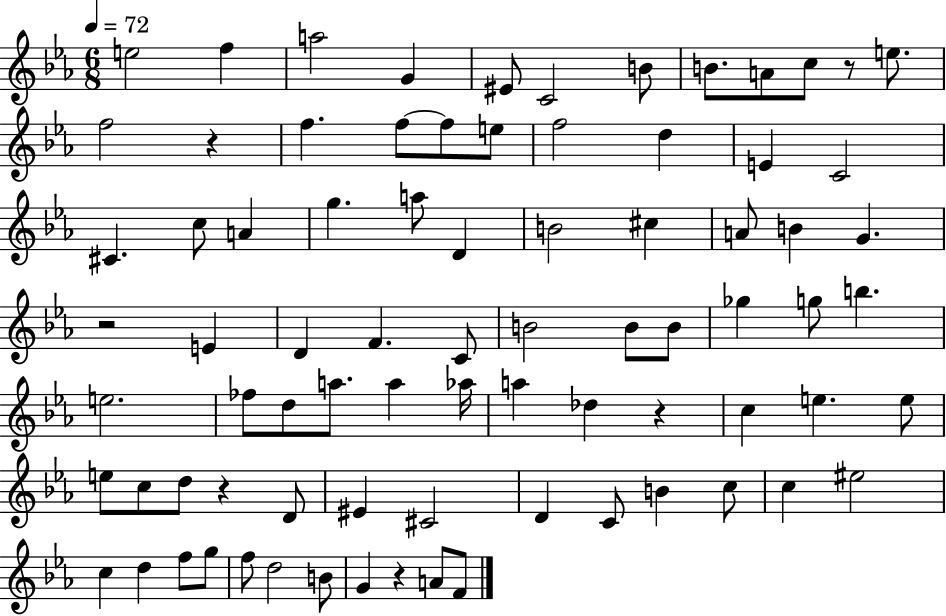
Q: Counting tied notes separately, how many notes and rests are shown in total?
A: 80